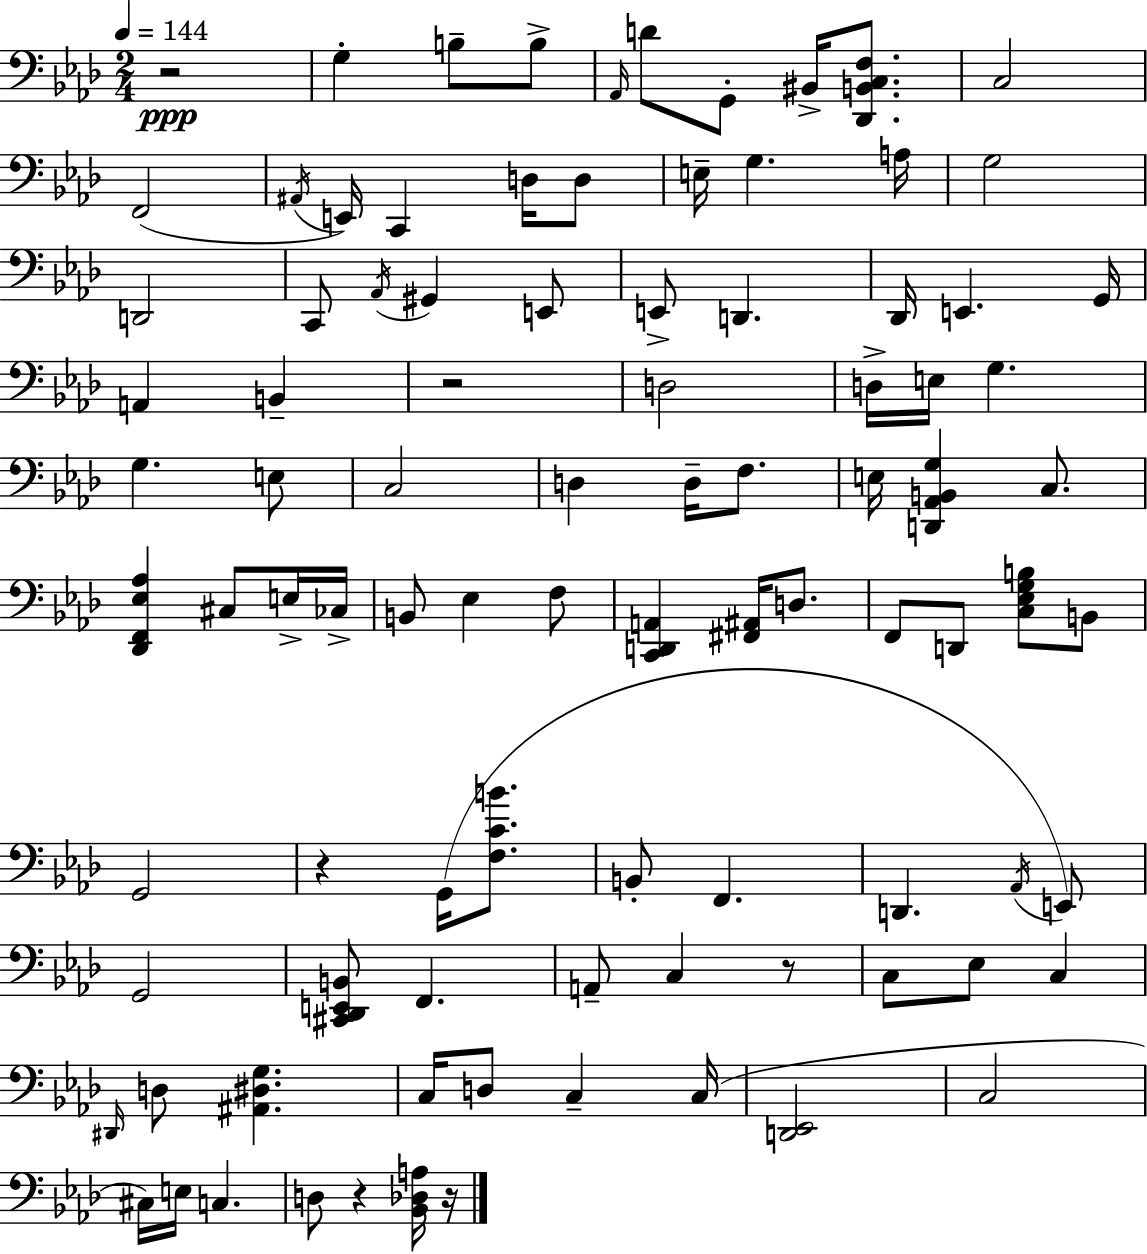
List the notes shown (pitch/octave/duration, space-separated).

R/h G3/q B3/e B3/e {Ab2/s} D4/e G2/e B#2/s [Db2,B2,C3,F3]/e. C3/h F2/h {A#2/s} E2/s C2/q D3/s D3/e E3/s G3/q. A3/s G3/h D2/h C2/e {Ab2/s} G#2/q E2/e E2/e D2/q. Db2/s E2/q. G2/s A2/q B2/q R/h D3/h D3/s E3/s G3/q. G3/q. E3/e C3/h D3/q D3/s F3/e. E3/s [D2,Ab2,B2,G3]/q C3/e. [Db2,F2,Eb3,Ab3]/q C#3/e E3/s Cb3/s B2/e Eb3/q F3/e [C2,D2,A2]/q [F#2,A#2]/s D3/e. F2/e D2/e [C3,Eb3,G3,B3]/e B2/e G2/h R/q G2/s [F3,C4,B4]/e. B2/e F2/q. D2/q. {Ab2/s} E2/e G2/h [C#2,Db2,E2,B2]/e F2/q. A2/e C3/q R/e C3/e Eb3/e C3/q {D#2/s} D3/e [A#2,D#3,G3]/q. C3/s D3/e C3/q C3/s [D2,Eb2]/h C3/h C#3/s E3/s C3/q. D3/e R/q [Bb2,Db3,A3]/s R/s